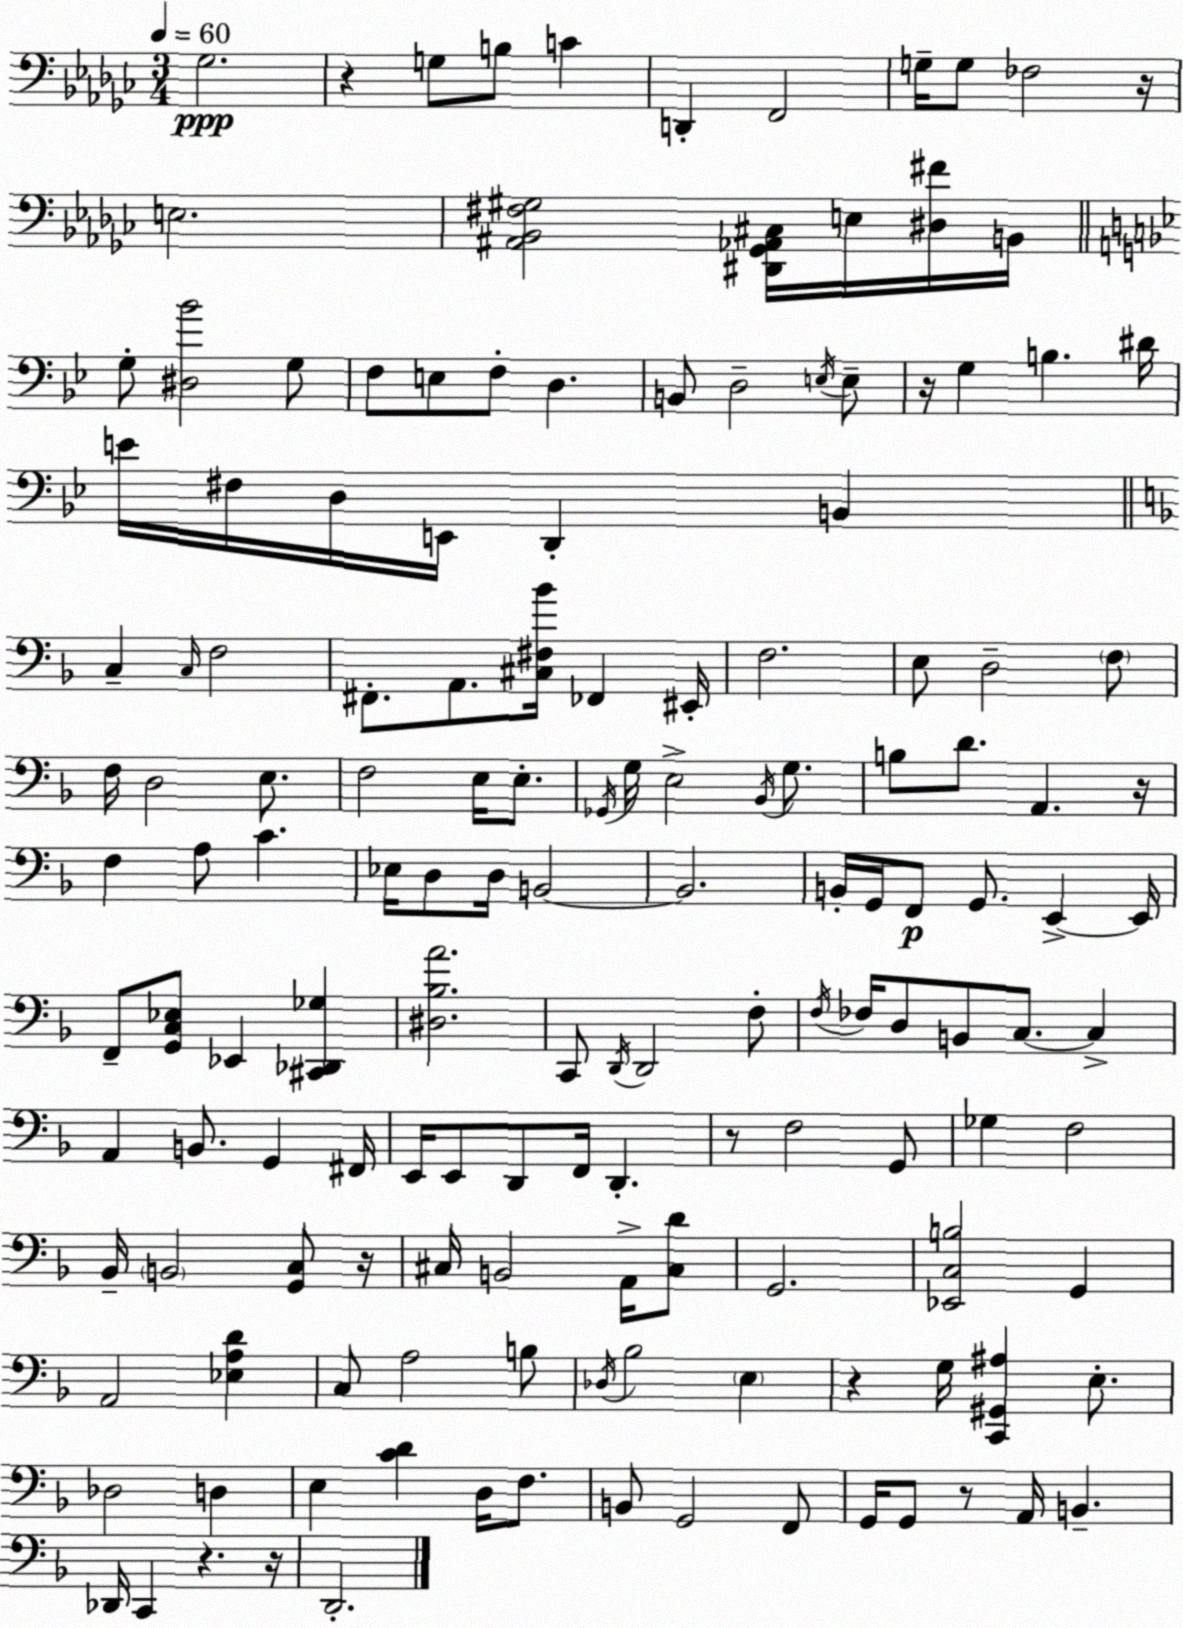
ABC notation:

X:1
T:
M:3/4
L:1/8
Q:1/4=60
K:Ebm clef=bass
!ppp!G,6 | z2 =G, =B, =C2 | .=D,,2 F,,4 | !tenuto!=G,/2 =G, _F,4 z/2 |
=E,6 | [^A,,B,,^F,^G,]4 [^D,,_G,,_A,,^C,]/2 =E,/2 [^D,^F]/2 =B,,/2 ||
K:Bb clef=bass
.G, [^D,B]4 G, | F, =E, .F, D,3 | =B,, !tenuto!D,4 {/=E,/2} !tenuto!=E, | z/2 G,2 =B,3 ^D/2 |
=E/2 ^F,/2 D,/2 =E,,/2 .D,,2 =B,,2 ||
K:Dm clef=bass
!tenuto!C,2 {C,/2} F,4 | .^F,,3/2 A,,3/2 [^C,^F,B]/2 _F,,2 .^E,,/2 | F,6 | E, !tenuto!D,4 F, |
F,/2 D,4 E,3/2 | F,4 E,/2 .E,3/2 | {/_G,,/2} =G,/2 !accent!E,4 {/B,,/2} =G,3/2 | =B, D3/2 A,,3 z/2 |
F,2 A, C3 | _E,/2 D, D,/2 =B,,4- | =B,,6 | .=B,,/2 G,,/2 !p!F,, G,,3/2 !accent!E,,2- E,,/2 |
!tenuto!F,, [G,,C,_E,] _E,,2 [^C,,_D,,_G,]2 | [^D,B,A]6 | C,, {/D,,/2} D,,4 .F, | {/F,/2} _F,/2 D, =B,, C,3/2- !accent!C,2 |
A,,2 =B,,3/2 G,,2 ^F,,/2 | E,,/2 E,, D,, F,,/2 .D,,3 | z F,4 G,, | _G,2 F,4 |
!tenuto!B,,/2 =B,,4 [G,,C,] z/2 | ^C,/2 =B,,4 !accent!A,,/2 [^C,D] | G,,6 | [_E,,C,=B,]4 G,,2 |
A,,4 [_E,A,D]2 | C, A,4 =B, | {/_D,/2} B,4 E,2 | z2 G,/2 [C,,^G,,^A,]2 .E,3/2 |
_D,4 =D,2 | E,2 [CD]2 D,/2 F,3/2 | =B,, G,,4 F,, | G,,/2 G,, z A,,/2 !tenuto!=B,,3 |
_D,,/2 C,,2 z3 z/2 | .D,,6 |]